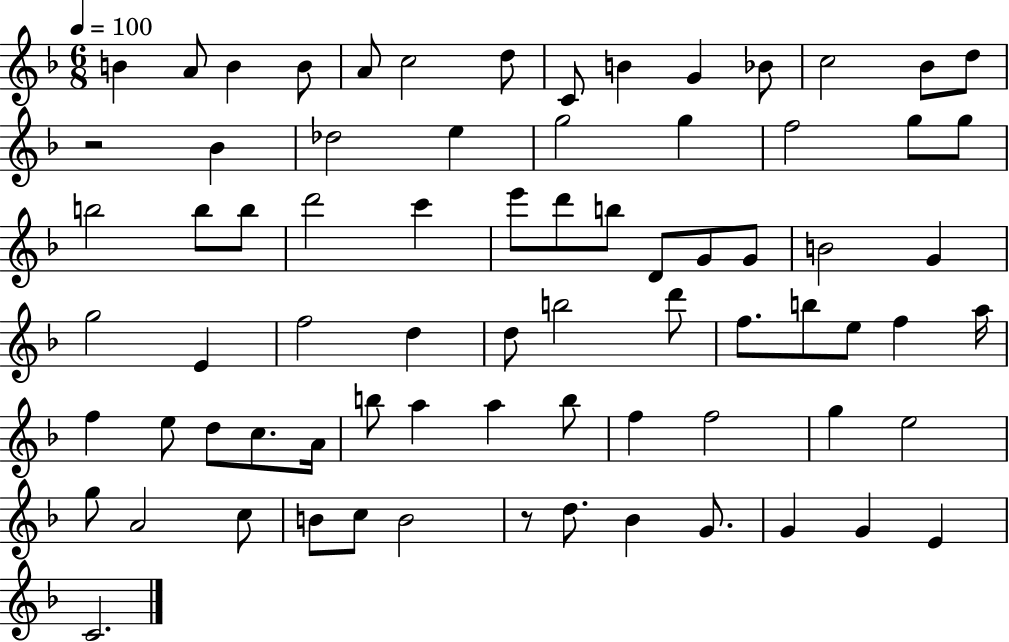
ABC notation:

X:1
T:
M:6/8
L:1/8
Q:1/4=100
K:F
=B2 A =B2 =B | A c4 d | C =B2 G2 _B | c4 B d |
z4 B2 | _d4 e2 | g4 g2 | f4 g g |
=b4 =b =b | d'4 c'2 | e' d' =b D G G | =B4 G2 |
g4 E2 | f4 d2 | d =b4 d' | f3/2 =b e f2 a/2 |
f2 e d c3/2 A/2 | =b a2 a2 =b | f2 f4 | g2 e4 |
g A4 c | =B c =B4 | z d3/2 B2 G3/2 | G2 G2 E2 |
C6 |]